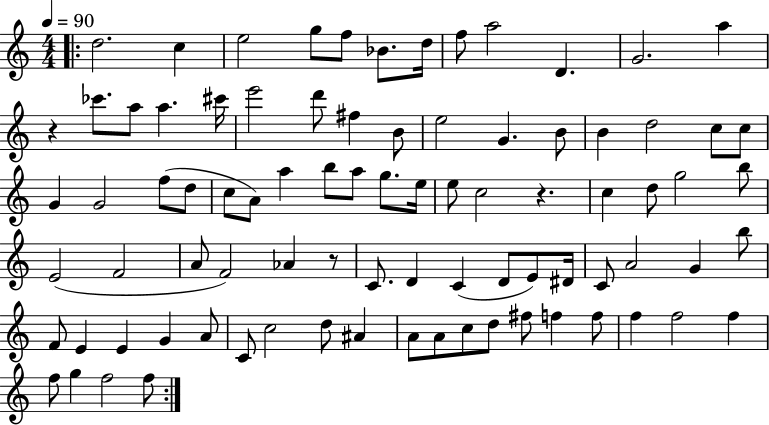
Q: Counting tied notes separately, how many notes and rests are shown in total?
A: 85